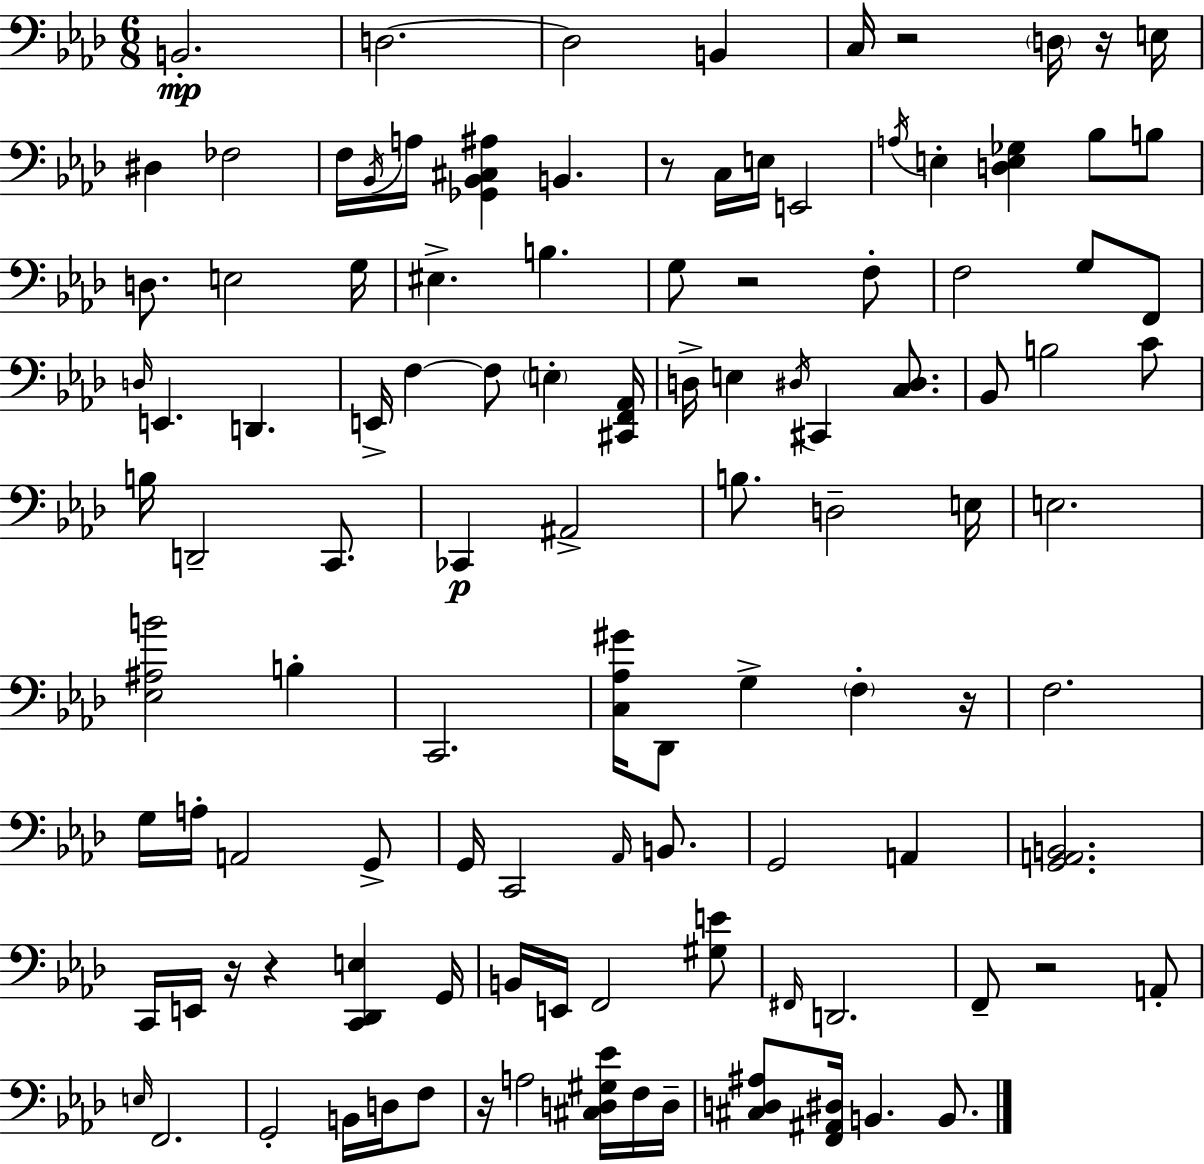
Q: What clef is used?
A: bass